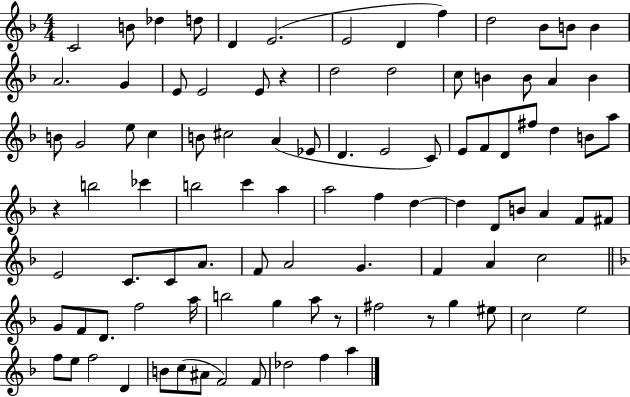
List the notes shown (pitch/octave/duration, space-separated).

C4/h B4/e Db5/q D5/e D4/q E4/h. E4/h D4/q F5/q D5/h Bb4/e B4/e B4/q A4/h. G4/q E4/e E4/h E4/e R/q D5/h D5/h C5/e B4/q B4/e A4/q B4/q B4/e G4/h E5/e C5/q B4/e C#5/h A4/q Eb4/e D4/q. E4/h C4/e E4/e F4/e D4/e F#5/e D5/q B4/e A5/e R/q B5/h Cb6/q B5/h C6/q A5/q A5/h F5/q D5/q D5/q D4/e B4/e A4/q F4/e F#4/e E4/h C4/e. C4/e A4/e. F4/e A4/h G4/q. F4/q A4/q C5/h G4/e F4/e D4/e. F5/h A5/s B5/h G5/q A5/e R/e F#5/h R/e G5/q E#5/e C5/h E5/h F5/e E5/e F5/h D4/q B4/e C5/e A#4/e F4/h F4/e Db5/h F5/q A5/q